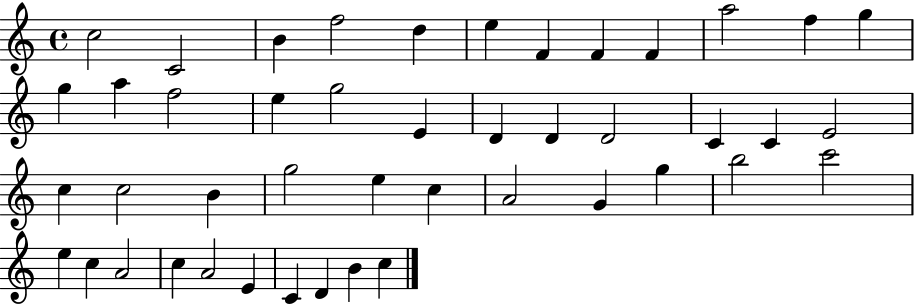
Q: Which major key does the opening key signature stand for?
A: C major